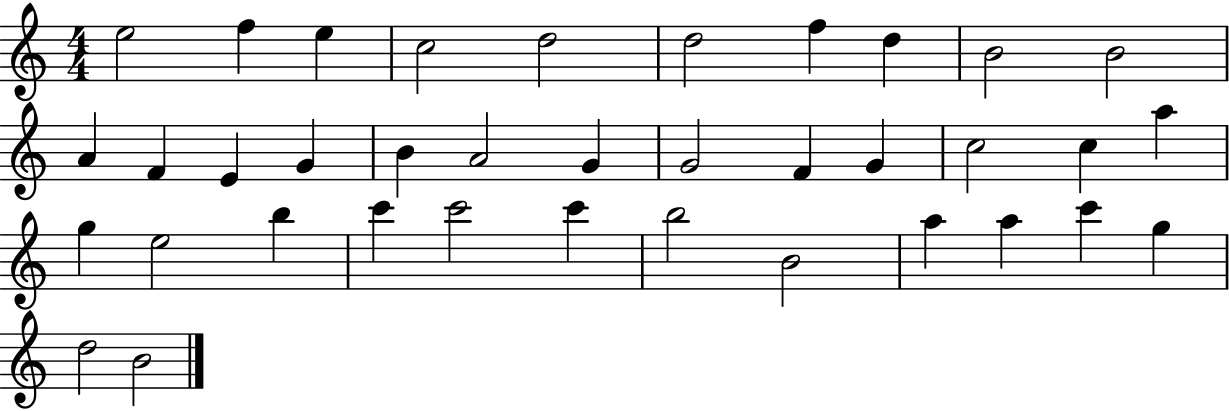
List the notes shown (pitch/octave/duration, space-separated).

E5/h F5/q E5/q C5/h D5/h D5/h F5/q D5/q B4/h B4/h A4/q F4/q E4/q G4/q B4/q A4/h G4/q G4/h F4/q G4/q C5/h C5/q A5/q G5/q E5/h B5/q C6/q C6/h C6/q B5/h B4/h A5/q A5/q C6/q G5/q D5/h B4/h